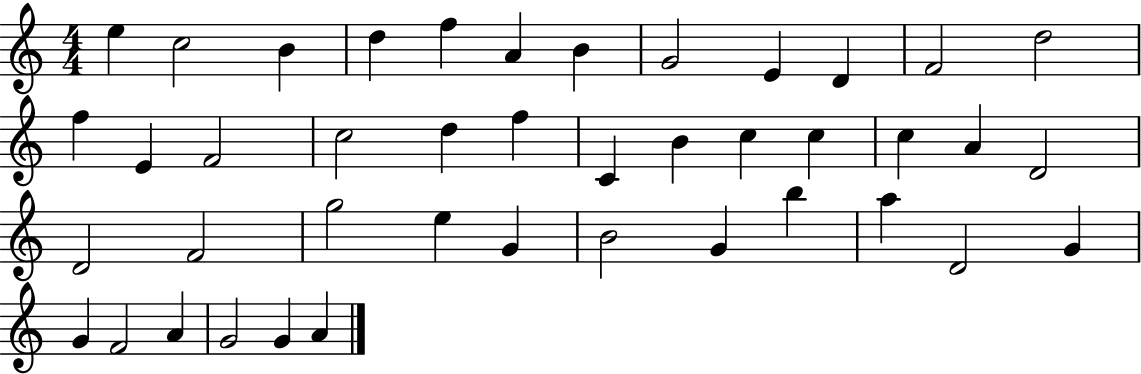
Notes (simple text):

E5/q C5/h B4/q D5/q F5/q A4/q B4/q G4/h E4/q D4/q F4/h D5/h F5/q E4/q F4/h C5/h D5/q F5/q C4/q B4/q C5/q C5/q C5/q A4/q D4/h D4/h F4/h G5/h E5/q G4/q B4/h G4/q B5/q A5/q D4/h G4/q G4/q F4/h A4/q G4/h G4/q A4/q